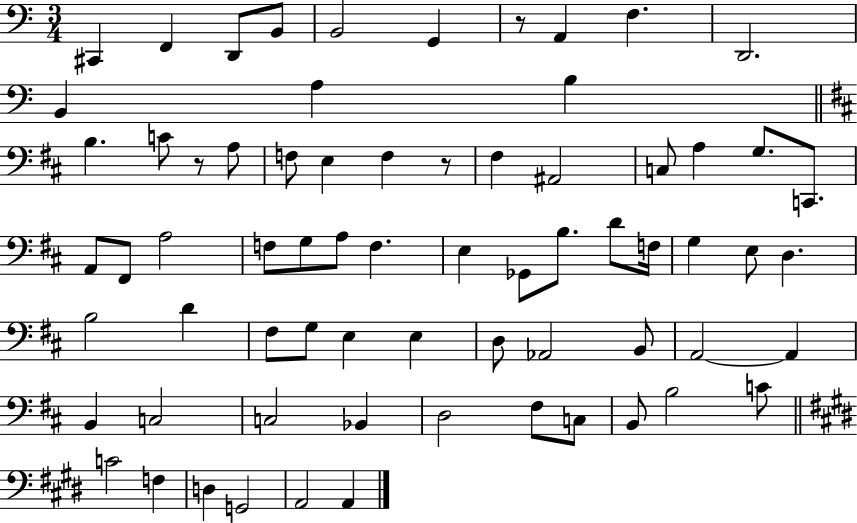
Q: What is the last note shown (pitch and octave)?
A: A2